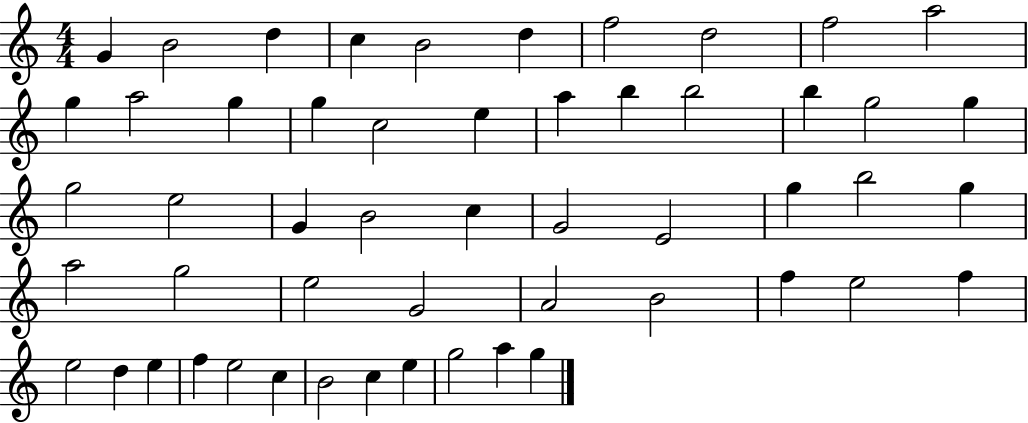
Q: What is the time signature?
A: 4/4